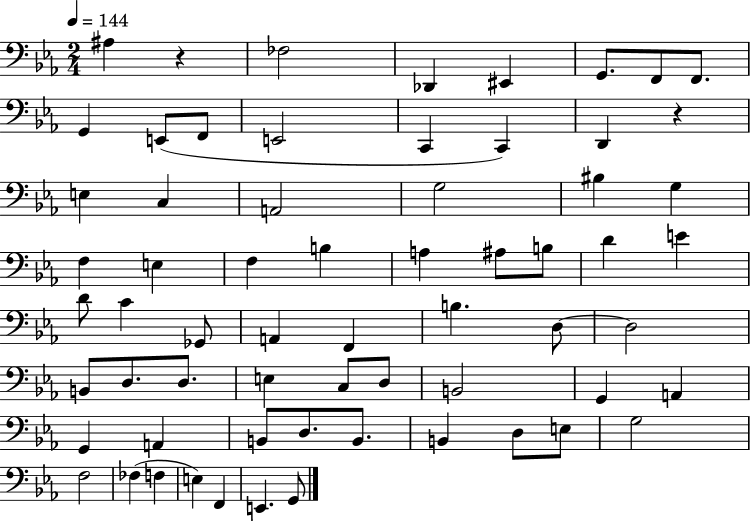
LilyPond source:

{
  \clef bass
  \numericTimeSignature
  \time 2/4
  \key ees \major
  \tempo 4 = 144
  ais4 r4 | fes2 | des,4 eis,4 | g,8. f,8 f,8. | \break g,4 e,8( f,8 | e,2 | c,4 c,4) | d,4 r4 | \break e4 c4 | a,2 | g2 | bis4 g4 | \break f4 e4 | f4 b4 | a4 ais8 b8 | d'4 e'4 | \break d'8 c'4 ges,8 | a,4 f,4 | b4. d8~ | d2 | \break b,8 d8. d8. | e4 c8 d8 | b,2 | g,4 a,4 | \break g,4 a,4 | b,8 d8. b,8. | b,4 d8 e8 | g2 | \break f2 | fes4( f4 | e4) f,4 | e,4. g,8 | \break \bar "|."
}